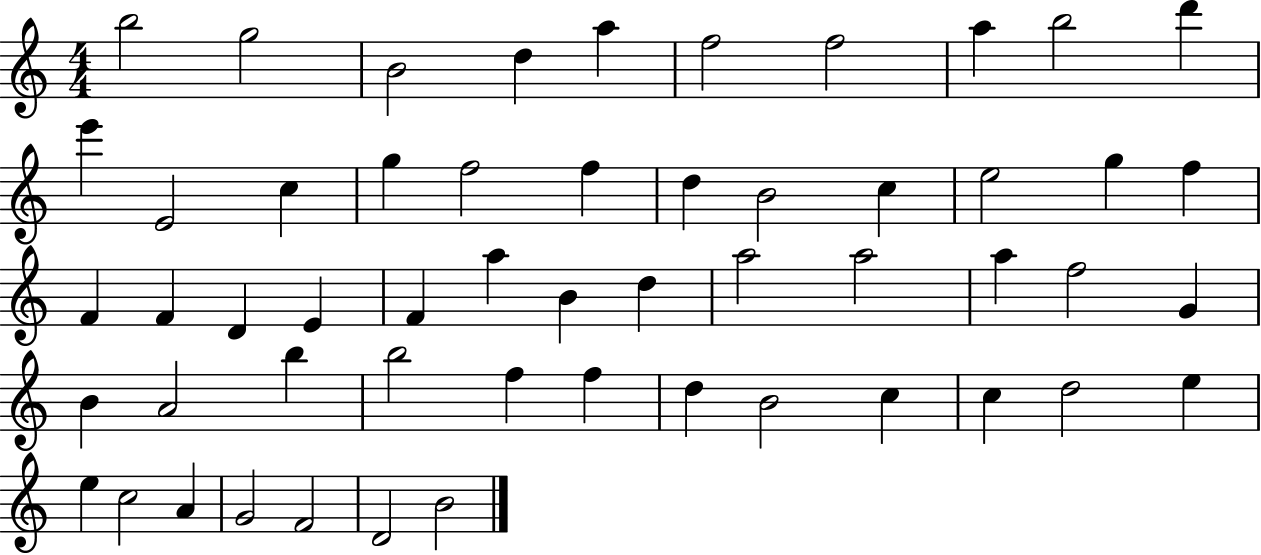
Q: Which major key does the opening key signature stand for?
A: C major